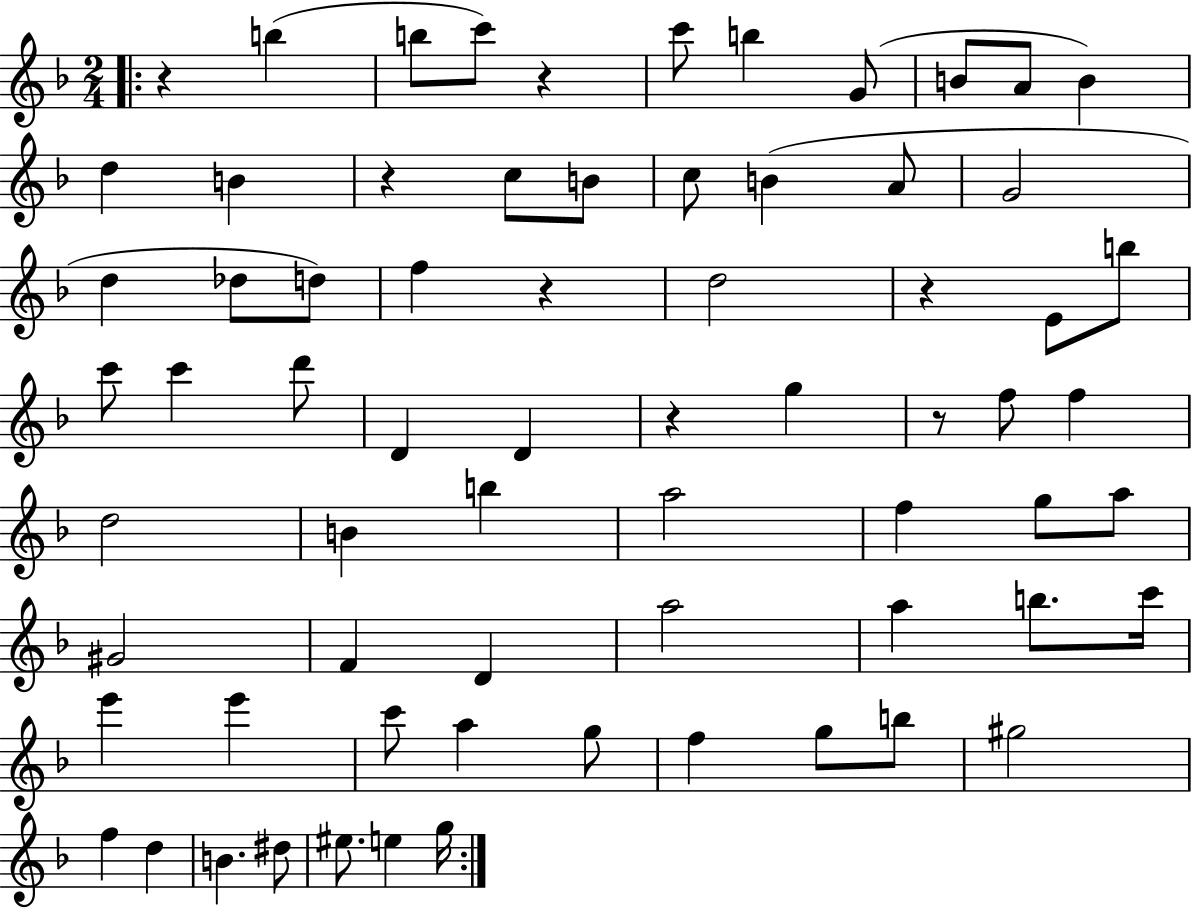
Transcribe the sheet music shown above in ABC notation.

X:1
T:
M:2/4
L:1/8
K:F
|: z2 (=b2 | =b c') z2 | c' =b2 (G | =B A =B2) |
d2 =B2 | z2 c =B | c (=B2 A | G4 |
d2 _d =d) | f2 z2 | d4 | z2 E =b |
c' c'2 d' | D2 D2 | z2 g2 | z f f2 |
d4 | =B2 =b2 | a4 | f2 g a |
^G4 | F2 D2 | a4 | a2 =b3/2 c'/2 |
e'2 e'2 | c' a2 g | f2 g =b | ^g4 |
f2 d2 | =B3 ^d | ^e3/2 =e2 g/2 :|